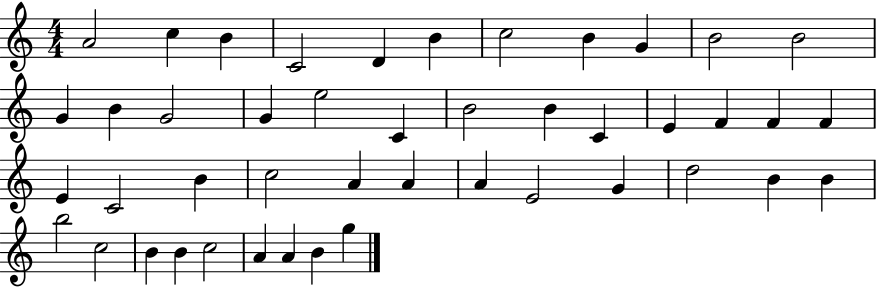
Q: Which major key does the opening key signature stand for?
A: C major